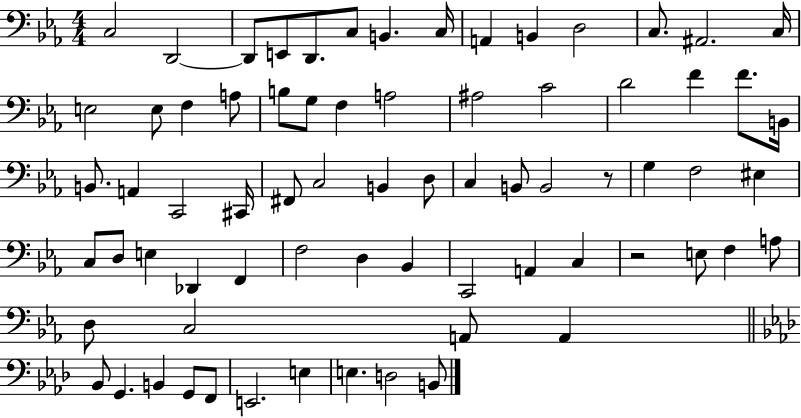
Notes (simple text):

C3/h D2/h D2/e E2/e D2/e. C3/e B2/q. C3/s A2/q B2/q D3/h C3/e. A#2/h. C3/s E3/h E3/e F3/q A3/e B3/e G3/e F3/q A3/h A#3/h C4/h D4/h F4/q F4/e. B2/s B2/e. A2/q C2/h C#2/s F#2/e C3/h B2/q D3/e C3/q B2/e B2/h R/e G3/q F3/h E#3/q C3/e D3/e E3/q Db2/q F2/q F3/h D3/q Bb2/q C2/h A2/q C3/q R/h E3/e F3/q A3/e D3/e C3/h A2/e A2/q Bb2/e G2/q. B2/q G2/e F2/e E2/h. E3/q E3/q. D3/h B2/e